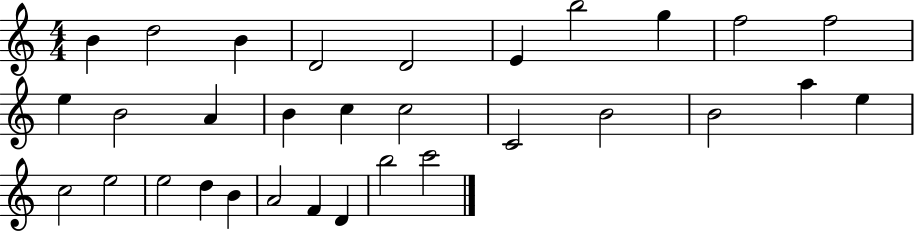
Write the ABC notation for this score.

X:1
T:
M:4/4
L:1/8
K:C
B2 d4 B2 | D4 D4 | E2 b4 g2 | f4 f4 |
e2 B4 A2 | B2 c2 c4 | C4 B4 | B4 a2 e2 |
c4 e4 | e4 d2 B2 | A4 F2 D2 | b4 c'4 |]